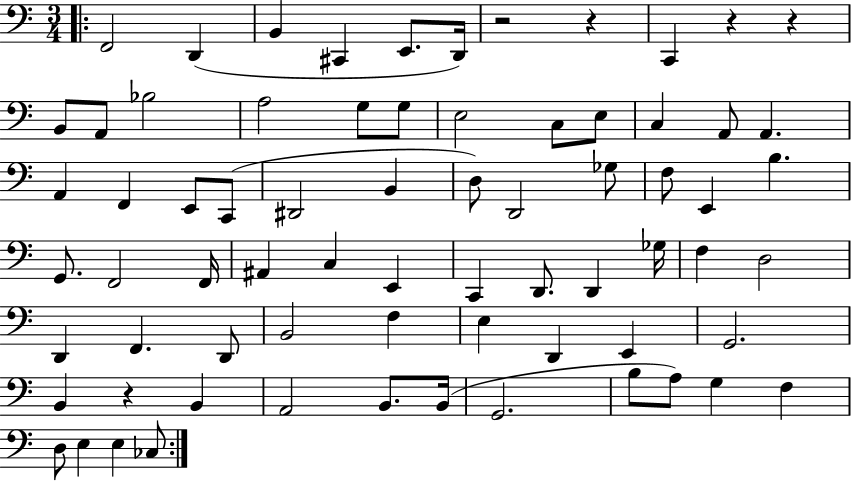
{
  \clef bass
  \numericTimeSignature
  \time 3/4
  \key c \major
  \repeat volta 2 { \bar ".|:" f,2 d,4( | b,4 cis,4 e,8. d,16) | r2 r4 | c,4 r4 r4 | \break b,8 a,8 bes2 | a2 g8 g8 | e2 c8 e8 | c4 a,8 a,4. | \break a,4 f,4 e,8 c,8( | dis,2 b,4 | d8) d,2 ges8 | f8 e,4 b4. | \break g,8. f,2 f,16 | ais,4 c4 e,4 | c,4 d,8. d,4 ges16 | f4 d2 | \break d,4 f,4. d,8 | b,2 f4 | e4 d,4 e,4 | g,2. | \break b,4 r4 b,4 | a,2 b,8. b,16( | g,2. | b8 a8) g4 f4 | \break d8 e4 e4 ces8 | }
}